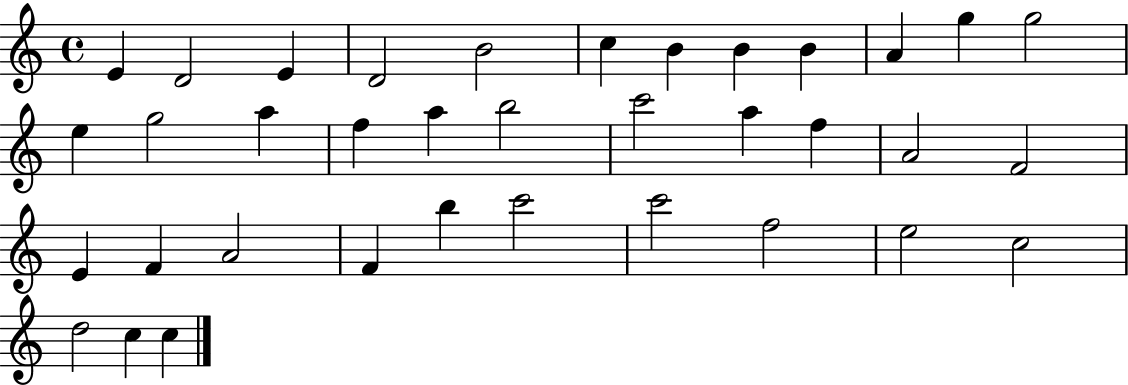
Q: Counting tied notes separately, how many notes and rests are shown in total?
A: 36